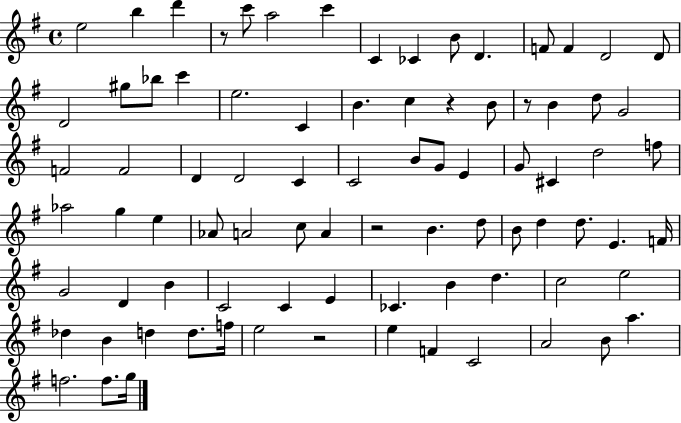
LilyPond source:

{
  \clef treble
  \time 4/4
  \defaultTimeSignature
  \key g \major
  e''2 b''4 d'''4 | r8 c'''8 a''2 c'''4 | c'4 ces'4 b'8 d'4. | f'8 f'4 d'2 d'8 | \break d'2 gis''8 bes''8 c'''4 | e''2. c'4 | b'4. c''4 r4 b'8 | r8 b'4 d''8 g'2 | \break f'2 f'2 | d'4 d'2 c'4 | c'2 b'8 g'8 e'4 | g'8 cis'4 d''2 f''8 | \break aes''2 g''4 e''4 | aes'8 a'2 c''8 a'4 | r2 b'4. d''8 | b'8 d''4 d''8. e'4. f'16 | \break g'2 d'4 b'4 | c'2 c'4 e'4 | ces'4. b'4 d''4. | c''2 e''2 | \break des''4 b'4 d''4 d''8. f''16 | e''2 r2 | e''4 f'4 c'2 | a'2 b'8 a''4. | \break f''2. f''8. g''16 | \bar "|."
}